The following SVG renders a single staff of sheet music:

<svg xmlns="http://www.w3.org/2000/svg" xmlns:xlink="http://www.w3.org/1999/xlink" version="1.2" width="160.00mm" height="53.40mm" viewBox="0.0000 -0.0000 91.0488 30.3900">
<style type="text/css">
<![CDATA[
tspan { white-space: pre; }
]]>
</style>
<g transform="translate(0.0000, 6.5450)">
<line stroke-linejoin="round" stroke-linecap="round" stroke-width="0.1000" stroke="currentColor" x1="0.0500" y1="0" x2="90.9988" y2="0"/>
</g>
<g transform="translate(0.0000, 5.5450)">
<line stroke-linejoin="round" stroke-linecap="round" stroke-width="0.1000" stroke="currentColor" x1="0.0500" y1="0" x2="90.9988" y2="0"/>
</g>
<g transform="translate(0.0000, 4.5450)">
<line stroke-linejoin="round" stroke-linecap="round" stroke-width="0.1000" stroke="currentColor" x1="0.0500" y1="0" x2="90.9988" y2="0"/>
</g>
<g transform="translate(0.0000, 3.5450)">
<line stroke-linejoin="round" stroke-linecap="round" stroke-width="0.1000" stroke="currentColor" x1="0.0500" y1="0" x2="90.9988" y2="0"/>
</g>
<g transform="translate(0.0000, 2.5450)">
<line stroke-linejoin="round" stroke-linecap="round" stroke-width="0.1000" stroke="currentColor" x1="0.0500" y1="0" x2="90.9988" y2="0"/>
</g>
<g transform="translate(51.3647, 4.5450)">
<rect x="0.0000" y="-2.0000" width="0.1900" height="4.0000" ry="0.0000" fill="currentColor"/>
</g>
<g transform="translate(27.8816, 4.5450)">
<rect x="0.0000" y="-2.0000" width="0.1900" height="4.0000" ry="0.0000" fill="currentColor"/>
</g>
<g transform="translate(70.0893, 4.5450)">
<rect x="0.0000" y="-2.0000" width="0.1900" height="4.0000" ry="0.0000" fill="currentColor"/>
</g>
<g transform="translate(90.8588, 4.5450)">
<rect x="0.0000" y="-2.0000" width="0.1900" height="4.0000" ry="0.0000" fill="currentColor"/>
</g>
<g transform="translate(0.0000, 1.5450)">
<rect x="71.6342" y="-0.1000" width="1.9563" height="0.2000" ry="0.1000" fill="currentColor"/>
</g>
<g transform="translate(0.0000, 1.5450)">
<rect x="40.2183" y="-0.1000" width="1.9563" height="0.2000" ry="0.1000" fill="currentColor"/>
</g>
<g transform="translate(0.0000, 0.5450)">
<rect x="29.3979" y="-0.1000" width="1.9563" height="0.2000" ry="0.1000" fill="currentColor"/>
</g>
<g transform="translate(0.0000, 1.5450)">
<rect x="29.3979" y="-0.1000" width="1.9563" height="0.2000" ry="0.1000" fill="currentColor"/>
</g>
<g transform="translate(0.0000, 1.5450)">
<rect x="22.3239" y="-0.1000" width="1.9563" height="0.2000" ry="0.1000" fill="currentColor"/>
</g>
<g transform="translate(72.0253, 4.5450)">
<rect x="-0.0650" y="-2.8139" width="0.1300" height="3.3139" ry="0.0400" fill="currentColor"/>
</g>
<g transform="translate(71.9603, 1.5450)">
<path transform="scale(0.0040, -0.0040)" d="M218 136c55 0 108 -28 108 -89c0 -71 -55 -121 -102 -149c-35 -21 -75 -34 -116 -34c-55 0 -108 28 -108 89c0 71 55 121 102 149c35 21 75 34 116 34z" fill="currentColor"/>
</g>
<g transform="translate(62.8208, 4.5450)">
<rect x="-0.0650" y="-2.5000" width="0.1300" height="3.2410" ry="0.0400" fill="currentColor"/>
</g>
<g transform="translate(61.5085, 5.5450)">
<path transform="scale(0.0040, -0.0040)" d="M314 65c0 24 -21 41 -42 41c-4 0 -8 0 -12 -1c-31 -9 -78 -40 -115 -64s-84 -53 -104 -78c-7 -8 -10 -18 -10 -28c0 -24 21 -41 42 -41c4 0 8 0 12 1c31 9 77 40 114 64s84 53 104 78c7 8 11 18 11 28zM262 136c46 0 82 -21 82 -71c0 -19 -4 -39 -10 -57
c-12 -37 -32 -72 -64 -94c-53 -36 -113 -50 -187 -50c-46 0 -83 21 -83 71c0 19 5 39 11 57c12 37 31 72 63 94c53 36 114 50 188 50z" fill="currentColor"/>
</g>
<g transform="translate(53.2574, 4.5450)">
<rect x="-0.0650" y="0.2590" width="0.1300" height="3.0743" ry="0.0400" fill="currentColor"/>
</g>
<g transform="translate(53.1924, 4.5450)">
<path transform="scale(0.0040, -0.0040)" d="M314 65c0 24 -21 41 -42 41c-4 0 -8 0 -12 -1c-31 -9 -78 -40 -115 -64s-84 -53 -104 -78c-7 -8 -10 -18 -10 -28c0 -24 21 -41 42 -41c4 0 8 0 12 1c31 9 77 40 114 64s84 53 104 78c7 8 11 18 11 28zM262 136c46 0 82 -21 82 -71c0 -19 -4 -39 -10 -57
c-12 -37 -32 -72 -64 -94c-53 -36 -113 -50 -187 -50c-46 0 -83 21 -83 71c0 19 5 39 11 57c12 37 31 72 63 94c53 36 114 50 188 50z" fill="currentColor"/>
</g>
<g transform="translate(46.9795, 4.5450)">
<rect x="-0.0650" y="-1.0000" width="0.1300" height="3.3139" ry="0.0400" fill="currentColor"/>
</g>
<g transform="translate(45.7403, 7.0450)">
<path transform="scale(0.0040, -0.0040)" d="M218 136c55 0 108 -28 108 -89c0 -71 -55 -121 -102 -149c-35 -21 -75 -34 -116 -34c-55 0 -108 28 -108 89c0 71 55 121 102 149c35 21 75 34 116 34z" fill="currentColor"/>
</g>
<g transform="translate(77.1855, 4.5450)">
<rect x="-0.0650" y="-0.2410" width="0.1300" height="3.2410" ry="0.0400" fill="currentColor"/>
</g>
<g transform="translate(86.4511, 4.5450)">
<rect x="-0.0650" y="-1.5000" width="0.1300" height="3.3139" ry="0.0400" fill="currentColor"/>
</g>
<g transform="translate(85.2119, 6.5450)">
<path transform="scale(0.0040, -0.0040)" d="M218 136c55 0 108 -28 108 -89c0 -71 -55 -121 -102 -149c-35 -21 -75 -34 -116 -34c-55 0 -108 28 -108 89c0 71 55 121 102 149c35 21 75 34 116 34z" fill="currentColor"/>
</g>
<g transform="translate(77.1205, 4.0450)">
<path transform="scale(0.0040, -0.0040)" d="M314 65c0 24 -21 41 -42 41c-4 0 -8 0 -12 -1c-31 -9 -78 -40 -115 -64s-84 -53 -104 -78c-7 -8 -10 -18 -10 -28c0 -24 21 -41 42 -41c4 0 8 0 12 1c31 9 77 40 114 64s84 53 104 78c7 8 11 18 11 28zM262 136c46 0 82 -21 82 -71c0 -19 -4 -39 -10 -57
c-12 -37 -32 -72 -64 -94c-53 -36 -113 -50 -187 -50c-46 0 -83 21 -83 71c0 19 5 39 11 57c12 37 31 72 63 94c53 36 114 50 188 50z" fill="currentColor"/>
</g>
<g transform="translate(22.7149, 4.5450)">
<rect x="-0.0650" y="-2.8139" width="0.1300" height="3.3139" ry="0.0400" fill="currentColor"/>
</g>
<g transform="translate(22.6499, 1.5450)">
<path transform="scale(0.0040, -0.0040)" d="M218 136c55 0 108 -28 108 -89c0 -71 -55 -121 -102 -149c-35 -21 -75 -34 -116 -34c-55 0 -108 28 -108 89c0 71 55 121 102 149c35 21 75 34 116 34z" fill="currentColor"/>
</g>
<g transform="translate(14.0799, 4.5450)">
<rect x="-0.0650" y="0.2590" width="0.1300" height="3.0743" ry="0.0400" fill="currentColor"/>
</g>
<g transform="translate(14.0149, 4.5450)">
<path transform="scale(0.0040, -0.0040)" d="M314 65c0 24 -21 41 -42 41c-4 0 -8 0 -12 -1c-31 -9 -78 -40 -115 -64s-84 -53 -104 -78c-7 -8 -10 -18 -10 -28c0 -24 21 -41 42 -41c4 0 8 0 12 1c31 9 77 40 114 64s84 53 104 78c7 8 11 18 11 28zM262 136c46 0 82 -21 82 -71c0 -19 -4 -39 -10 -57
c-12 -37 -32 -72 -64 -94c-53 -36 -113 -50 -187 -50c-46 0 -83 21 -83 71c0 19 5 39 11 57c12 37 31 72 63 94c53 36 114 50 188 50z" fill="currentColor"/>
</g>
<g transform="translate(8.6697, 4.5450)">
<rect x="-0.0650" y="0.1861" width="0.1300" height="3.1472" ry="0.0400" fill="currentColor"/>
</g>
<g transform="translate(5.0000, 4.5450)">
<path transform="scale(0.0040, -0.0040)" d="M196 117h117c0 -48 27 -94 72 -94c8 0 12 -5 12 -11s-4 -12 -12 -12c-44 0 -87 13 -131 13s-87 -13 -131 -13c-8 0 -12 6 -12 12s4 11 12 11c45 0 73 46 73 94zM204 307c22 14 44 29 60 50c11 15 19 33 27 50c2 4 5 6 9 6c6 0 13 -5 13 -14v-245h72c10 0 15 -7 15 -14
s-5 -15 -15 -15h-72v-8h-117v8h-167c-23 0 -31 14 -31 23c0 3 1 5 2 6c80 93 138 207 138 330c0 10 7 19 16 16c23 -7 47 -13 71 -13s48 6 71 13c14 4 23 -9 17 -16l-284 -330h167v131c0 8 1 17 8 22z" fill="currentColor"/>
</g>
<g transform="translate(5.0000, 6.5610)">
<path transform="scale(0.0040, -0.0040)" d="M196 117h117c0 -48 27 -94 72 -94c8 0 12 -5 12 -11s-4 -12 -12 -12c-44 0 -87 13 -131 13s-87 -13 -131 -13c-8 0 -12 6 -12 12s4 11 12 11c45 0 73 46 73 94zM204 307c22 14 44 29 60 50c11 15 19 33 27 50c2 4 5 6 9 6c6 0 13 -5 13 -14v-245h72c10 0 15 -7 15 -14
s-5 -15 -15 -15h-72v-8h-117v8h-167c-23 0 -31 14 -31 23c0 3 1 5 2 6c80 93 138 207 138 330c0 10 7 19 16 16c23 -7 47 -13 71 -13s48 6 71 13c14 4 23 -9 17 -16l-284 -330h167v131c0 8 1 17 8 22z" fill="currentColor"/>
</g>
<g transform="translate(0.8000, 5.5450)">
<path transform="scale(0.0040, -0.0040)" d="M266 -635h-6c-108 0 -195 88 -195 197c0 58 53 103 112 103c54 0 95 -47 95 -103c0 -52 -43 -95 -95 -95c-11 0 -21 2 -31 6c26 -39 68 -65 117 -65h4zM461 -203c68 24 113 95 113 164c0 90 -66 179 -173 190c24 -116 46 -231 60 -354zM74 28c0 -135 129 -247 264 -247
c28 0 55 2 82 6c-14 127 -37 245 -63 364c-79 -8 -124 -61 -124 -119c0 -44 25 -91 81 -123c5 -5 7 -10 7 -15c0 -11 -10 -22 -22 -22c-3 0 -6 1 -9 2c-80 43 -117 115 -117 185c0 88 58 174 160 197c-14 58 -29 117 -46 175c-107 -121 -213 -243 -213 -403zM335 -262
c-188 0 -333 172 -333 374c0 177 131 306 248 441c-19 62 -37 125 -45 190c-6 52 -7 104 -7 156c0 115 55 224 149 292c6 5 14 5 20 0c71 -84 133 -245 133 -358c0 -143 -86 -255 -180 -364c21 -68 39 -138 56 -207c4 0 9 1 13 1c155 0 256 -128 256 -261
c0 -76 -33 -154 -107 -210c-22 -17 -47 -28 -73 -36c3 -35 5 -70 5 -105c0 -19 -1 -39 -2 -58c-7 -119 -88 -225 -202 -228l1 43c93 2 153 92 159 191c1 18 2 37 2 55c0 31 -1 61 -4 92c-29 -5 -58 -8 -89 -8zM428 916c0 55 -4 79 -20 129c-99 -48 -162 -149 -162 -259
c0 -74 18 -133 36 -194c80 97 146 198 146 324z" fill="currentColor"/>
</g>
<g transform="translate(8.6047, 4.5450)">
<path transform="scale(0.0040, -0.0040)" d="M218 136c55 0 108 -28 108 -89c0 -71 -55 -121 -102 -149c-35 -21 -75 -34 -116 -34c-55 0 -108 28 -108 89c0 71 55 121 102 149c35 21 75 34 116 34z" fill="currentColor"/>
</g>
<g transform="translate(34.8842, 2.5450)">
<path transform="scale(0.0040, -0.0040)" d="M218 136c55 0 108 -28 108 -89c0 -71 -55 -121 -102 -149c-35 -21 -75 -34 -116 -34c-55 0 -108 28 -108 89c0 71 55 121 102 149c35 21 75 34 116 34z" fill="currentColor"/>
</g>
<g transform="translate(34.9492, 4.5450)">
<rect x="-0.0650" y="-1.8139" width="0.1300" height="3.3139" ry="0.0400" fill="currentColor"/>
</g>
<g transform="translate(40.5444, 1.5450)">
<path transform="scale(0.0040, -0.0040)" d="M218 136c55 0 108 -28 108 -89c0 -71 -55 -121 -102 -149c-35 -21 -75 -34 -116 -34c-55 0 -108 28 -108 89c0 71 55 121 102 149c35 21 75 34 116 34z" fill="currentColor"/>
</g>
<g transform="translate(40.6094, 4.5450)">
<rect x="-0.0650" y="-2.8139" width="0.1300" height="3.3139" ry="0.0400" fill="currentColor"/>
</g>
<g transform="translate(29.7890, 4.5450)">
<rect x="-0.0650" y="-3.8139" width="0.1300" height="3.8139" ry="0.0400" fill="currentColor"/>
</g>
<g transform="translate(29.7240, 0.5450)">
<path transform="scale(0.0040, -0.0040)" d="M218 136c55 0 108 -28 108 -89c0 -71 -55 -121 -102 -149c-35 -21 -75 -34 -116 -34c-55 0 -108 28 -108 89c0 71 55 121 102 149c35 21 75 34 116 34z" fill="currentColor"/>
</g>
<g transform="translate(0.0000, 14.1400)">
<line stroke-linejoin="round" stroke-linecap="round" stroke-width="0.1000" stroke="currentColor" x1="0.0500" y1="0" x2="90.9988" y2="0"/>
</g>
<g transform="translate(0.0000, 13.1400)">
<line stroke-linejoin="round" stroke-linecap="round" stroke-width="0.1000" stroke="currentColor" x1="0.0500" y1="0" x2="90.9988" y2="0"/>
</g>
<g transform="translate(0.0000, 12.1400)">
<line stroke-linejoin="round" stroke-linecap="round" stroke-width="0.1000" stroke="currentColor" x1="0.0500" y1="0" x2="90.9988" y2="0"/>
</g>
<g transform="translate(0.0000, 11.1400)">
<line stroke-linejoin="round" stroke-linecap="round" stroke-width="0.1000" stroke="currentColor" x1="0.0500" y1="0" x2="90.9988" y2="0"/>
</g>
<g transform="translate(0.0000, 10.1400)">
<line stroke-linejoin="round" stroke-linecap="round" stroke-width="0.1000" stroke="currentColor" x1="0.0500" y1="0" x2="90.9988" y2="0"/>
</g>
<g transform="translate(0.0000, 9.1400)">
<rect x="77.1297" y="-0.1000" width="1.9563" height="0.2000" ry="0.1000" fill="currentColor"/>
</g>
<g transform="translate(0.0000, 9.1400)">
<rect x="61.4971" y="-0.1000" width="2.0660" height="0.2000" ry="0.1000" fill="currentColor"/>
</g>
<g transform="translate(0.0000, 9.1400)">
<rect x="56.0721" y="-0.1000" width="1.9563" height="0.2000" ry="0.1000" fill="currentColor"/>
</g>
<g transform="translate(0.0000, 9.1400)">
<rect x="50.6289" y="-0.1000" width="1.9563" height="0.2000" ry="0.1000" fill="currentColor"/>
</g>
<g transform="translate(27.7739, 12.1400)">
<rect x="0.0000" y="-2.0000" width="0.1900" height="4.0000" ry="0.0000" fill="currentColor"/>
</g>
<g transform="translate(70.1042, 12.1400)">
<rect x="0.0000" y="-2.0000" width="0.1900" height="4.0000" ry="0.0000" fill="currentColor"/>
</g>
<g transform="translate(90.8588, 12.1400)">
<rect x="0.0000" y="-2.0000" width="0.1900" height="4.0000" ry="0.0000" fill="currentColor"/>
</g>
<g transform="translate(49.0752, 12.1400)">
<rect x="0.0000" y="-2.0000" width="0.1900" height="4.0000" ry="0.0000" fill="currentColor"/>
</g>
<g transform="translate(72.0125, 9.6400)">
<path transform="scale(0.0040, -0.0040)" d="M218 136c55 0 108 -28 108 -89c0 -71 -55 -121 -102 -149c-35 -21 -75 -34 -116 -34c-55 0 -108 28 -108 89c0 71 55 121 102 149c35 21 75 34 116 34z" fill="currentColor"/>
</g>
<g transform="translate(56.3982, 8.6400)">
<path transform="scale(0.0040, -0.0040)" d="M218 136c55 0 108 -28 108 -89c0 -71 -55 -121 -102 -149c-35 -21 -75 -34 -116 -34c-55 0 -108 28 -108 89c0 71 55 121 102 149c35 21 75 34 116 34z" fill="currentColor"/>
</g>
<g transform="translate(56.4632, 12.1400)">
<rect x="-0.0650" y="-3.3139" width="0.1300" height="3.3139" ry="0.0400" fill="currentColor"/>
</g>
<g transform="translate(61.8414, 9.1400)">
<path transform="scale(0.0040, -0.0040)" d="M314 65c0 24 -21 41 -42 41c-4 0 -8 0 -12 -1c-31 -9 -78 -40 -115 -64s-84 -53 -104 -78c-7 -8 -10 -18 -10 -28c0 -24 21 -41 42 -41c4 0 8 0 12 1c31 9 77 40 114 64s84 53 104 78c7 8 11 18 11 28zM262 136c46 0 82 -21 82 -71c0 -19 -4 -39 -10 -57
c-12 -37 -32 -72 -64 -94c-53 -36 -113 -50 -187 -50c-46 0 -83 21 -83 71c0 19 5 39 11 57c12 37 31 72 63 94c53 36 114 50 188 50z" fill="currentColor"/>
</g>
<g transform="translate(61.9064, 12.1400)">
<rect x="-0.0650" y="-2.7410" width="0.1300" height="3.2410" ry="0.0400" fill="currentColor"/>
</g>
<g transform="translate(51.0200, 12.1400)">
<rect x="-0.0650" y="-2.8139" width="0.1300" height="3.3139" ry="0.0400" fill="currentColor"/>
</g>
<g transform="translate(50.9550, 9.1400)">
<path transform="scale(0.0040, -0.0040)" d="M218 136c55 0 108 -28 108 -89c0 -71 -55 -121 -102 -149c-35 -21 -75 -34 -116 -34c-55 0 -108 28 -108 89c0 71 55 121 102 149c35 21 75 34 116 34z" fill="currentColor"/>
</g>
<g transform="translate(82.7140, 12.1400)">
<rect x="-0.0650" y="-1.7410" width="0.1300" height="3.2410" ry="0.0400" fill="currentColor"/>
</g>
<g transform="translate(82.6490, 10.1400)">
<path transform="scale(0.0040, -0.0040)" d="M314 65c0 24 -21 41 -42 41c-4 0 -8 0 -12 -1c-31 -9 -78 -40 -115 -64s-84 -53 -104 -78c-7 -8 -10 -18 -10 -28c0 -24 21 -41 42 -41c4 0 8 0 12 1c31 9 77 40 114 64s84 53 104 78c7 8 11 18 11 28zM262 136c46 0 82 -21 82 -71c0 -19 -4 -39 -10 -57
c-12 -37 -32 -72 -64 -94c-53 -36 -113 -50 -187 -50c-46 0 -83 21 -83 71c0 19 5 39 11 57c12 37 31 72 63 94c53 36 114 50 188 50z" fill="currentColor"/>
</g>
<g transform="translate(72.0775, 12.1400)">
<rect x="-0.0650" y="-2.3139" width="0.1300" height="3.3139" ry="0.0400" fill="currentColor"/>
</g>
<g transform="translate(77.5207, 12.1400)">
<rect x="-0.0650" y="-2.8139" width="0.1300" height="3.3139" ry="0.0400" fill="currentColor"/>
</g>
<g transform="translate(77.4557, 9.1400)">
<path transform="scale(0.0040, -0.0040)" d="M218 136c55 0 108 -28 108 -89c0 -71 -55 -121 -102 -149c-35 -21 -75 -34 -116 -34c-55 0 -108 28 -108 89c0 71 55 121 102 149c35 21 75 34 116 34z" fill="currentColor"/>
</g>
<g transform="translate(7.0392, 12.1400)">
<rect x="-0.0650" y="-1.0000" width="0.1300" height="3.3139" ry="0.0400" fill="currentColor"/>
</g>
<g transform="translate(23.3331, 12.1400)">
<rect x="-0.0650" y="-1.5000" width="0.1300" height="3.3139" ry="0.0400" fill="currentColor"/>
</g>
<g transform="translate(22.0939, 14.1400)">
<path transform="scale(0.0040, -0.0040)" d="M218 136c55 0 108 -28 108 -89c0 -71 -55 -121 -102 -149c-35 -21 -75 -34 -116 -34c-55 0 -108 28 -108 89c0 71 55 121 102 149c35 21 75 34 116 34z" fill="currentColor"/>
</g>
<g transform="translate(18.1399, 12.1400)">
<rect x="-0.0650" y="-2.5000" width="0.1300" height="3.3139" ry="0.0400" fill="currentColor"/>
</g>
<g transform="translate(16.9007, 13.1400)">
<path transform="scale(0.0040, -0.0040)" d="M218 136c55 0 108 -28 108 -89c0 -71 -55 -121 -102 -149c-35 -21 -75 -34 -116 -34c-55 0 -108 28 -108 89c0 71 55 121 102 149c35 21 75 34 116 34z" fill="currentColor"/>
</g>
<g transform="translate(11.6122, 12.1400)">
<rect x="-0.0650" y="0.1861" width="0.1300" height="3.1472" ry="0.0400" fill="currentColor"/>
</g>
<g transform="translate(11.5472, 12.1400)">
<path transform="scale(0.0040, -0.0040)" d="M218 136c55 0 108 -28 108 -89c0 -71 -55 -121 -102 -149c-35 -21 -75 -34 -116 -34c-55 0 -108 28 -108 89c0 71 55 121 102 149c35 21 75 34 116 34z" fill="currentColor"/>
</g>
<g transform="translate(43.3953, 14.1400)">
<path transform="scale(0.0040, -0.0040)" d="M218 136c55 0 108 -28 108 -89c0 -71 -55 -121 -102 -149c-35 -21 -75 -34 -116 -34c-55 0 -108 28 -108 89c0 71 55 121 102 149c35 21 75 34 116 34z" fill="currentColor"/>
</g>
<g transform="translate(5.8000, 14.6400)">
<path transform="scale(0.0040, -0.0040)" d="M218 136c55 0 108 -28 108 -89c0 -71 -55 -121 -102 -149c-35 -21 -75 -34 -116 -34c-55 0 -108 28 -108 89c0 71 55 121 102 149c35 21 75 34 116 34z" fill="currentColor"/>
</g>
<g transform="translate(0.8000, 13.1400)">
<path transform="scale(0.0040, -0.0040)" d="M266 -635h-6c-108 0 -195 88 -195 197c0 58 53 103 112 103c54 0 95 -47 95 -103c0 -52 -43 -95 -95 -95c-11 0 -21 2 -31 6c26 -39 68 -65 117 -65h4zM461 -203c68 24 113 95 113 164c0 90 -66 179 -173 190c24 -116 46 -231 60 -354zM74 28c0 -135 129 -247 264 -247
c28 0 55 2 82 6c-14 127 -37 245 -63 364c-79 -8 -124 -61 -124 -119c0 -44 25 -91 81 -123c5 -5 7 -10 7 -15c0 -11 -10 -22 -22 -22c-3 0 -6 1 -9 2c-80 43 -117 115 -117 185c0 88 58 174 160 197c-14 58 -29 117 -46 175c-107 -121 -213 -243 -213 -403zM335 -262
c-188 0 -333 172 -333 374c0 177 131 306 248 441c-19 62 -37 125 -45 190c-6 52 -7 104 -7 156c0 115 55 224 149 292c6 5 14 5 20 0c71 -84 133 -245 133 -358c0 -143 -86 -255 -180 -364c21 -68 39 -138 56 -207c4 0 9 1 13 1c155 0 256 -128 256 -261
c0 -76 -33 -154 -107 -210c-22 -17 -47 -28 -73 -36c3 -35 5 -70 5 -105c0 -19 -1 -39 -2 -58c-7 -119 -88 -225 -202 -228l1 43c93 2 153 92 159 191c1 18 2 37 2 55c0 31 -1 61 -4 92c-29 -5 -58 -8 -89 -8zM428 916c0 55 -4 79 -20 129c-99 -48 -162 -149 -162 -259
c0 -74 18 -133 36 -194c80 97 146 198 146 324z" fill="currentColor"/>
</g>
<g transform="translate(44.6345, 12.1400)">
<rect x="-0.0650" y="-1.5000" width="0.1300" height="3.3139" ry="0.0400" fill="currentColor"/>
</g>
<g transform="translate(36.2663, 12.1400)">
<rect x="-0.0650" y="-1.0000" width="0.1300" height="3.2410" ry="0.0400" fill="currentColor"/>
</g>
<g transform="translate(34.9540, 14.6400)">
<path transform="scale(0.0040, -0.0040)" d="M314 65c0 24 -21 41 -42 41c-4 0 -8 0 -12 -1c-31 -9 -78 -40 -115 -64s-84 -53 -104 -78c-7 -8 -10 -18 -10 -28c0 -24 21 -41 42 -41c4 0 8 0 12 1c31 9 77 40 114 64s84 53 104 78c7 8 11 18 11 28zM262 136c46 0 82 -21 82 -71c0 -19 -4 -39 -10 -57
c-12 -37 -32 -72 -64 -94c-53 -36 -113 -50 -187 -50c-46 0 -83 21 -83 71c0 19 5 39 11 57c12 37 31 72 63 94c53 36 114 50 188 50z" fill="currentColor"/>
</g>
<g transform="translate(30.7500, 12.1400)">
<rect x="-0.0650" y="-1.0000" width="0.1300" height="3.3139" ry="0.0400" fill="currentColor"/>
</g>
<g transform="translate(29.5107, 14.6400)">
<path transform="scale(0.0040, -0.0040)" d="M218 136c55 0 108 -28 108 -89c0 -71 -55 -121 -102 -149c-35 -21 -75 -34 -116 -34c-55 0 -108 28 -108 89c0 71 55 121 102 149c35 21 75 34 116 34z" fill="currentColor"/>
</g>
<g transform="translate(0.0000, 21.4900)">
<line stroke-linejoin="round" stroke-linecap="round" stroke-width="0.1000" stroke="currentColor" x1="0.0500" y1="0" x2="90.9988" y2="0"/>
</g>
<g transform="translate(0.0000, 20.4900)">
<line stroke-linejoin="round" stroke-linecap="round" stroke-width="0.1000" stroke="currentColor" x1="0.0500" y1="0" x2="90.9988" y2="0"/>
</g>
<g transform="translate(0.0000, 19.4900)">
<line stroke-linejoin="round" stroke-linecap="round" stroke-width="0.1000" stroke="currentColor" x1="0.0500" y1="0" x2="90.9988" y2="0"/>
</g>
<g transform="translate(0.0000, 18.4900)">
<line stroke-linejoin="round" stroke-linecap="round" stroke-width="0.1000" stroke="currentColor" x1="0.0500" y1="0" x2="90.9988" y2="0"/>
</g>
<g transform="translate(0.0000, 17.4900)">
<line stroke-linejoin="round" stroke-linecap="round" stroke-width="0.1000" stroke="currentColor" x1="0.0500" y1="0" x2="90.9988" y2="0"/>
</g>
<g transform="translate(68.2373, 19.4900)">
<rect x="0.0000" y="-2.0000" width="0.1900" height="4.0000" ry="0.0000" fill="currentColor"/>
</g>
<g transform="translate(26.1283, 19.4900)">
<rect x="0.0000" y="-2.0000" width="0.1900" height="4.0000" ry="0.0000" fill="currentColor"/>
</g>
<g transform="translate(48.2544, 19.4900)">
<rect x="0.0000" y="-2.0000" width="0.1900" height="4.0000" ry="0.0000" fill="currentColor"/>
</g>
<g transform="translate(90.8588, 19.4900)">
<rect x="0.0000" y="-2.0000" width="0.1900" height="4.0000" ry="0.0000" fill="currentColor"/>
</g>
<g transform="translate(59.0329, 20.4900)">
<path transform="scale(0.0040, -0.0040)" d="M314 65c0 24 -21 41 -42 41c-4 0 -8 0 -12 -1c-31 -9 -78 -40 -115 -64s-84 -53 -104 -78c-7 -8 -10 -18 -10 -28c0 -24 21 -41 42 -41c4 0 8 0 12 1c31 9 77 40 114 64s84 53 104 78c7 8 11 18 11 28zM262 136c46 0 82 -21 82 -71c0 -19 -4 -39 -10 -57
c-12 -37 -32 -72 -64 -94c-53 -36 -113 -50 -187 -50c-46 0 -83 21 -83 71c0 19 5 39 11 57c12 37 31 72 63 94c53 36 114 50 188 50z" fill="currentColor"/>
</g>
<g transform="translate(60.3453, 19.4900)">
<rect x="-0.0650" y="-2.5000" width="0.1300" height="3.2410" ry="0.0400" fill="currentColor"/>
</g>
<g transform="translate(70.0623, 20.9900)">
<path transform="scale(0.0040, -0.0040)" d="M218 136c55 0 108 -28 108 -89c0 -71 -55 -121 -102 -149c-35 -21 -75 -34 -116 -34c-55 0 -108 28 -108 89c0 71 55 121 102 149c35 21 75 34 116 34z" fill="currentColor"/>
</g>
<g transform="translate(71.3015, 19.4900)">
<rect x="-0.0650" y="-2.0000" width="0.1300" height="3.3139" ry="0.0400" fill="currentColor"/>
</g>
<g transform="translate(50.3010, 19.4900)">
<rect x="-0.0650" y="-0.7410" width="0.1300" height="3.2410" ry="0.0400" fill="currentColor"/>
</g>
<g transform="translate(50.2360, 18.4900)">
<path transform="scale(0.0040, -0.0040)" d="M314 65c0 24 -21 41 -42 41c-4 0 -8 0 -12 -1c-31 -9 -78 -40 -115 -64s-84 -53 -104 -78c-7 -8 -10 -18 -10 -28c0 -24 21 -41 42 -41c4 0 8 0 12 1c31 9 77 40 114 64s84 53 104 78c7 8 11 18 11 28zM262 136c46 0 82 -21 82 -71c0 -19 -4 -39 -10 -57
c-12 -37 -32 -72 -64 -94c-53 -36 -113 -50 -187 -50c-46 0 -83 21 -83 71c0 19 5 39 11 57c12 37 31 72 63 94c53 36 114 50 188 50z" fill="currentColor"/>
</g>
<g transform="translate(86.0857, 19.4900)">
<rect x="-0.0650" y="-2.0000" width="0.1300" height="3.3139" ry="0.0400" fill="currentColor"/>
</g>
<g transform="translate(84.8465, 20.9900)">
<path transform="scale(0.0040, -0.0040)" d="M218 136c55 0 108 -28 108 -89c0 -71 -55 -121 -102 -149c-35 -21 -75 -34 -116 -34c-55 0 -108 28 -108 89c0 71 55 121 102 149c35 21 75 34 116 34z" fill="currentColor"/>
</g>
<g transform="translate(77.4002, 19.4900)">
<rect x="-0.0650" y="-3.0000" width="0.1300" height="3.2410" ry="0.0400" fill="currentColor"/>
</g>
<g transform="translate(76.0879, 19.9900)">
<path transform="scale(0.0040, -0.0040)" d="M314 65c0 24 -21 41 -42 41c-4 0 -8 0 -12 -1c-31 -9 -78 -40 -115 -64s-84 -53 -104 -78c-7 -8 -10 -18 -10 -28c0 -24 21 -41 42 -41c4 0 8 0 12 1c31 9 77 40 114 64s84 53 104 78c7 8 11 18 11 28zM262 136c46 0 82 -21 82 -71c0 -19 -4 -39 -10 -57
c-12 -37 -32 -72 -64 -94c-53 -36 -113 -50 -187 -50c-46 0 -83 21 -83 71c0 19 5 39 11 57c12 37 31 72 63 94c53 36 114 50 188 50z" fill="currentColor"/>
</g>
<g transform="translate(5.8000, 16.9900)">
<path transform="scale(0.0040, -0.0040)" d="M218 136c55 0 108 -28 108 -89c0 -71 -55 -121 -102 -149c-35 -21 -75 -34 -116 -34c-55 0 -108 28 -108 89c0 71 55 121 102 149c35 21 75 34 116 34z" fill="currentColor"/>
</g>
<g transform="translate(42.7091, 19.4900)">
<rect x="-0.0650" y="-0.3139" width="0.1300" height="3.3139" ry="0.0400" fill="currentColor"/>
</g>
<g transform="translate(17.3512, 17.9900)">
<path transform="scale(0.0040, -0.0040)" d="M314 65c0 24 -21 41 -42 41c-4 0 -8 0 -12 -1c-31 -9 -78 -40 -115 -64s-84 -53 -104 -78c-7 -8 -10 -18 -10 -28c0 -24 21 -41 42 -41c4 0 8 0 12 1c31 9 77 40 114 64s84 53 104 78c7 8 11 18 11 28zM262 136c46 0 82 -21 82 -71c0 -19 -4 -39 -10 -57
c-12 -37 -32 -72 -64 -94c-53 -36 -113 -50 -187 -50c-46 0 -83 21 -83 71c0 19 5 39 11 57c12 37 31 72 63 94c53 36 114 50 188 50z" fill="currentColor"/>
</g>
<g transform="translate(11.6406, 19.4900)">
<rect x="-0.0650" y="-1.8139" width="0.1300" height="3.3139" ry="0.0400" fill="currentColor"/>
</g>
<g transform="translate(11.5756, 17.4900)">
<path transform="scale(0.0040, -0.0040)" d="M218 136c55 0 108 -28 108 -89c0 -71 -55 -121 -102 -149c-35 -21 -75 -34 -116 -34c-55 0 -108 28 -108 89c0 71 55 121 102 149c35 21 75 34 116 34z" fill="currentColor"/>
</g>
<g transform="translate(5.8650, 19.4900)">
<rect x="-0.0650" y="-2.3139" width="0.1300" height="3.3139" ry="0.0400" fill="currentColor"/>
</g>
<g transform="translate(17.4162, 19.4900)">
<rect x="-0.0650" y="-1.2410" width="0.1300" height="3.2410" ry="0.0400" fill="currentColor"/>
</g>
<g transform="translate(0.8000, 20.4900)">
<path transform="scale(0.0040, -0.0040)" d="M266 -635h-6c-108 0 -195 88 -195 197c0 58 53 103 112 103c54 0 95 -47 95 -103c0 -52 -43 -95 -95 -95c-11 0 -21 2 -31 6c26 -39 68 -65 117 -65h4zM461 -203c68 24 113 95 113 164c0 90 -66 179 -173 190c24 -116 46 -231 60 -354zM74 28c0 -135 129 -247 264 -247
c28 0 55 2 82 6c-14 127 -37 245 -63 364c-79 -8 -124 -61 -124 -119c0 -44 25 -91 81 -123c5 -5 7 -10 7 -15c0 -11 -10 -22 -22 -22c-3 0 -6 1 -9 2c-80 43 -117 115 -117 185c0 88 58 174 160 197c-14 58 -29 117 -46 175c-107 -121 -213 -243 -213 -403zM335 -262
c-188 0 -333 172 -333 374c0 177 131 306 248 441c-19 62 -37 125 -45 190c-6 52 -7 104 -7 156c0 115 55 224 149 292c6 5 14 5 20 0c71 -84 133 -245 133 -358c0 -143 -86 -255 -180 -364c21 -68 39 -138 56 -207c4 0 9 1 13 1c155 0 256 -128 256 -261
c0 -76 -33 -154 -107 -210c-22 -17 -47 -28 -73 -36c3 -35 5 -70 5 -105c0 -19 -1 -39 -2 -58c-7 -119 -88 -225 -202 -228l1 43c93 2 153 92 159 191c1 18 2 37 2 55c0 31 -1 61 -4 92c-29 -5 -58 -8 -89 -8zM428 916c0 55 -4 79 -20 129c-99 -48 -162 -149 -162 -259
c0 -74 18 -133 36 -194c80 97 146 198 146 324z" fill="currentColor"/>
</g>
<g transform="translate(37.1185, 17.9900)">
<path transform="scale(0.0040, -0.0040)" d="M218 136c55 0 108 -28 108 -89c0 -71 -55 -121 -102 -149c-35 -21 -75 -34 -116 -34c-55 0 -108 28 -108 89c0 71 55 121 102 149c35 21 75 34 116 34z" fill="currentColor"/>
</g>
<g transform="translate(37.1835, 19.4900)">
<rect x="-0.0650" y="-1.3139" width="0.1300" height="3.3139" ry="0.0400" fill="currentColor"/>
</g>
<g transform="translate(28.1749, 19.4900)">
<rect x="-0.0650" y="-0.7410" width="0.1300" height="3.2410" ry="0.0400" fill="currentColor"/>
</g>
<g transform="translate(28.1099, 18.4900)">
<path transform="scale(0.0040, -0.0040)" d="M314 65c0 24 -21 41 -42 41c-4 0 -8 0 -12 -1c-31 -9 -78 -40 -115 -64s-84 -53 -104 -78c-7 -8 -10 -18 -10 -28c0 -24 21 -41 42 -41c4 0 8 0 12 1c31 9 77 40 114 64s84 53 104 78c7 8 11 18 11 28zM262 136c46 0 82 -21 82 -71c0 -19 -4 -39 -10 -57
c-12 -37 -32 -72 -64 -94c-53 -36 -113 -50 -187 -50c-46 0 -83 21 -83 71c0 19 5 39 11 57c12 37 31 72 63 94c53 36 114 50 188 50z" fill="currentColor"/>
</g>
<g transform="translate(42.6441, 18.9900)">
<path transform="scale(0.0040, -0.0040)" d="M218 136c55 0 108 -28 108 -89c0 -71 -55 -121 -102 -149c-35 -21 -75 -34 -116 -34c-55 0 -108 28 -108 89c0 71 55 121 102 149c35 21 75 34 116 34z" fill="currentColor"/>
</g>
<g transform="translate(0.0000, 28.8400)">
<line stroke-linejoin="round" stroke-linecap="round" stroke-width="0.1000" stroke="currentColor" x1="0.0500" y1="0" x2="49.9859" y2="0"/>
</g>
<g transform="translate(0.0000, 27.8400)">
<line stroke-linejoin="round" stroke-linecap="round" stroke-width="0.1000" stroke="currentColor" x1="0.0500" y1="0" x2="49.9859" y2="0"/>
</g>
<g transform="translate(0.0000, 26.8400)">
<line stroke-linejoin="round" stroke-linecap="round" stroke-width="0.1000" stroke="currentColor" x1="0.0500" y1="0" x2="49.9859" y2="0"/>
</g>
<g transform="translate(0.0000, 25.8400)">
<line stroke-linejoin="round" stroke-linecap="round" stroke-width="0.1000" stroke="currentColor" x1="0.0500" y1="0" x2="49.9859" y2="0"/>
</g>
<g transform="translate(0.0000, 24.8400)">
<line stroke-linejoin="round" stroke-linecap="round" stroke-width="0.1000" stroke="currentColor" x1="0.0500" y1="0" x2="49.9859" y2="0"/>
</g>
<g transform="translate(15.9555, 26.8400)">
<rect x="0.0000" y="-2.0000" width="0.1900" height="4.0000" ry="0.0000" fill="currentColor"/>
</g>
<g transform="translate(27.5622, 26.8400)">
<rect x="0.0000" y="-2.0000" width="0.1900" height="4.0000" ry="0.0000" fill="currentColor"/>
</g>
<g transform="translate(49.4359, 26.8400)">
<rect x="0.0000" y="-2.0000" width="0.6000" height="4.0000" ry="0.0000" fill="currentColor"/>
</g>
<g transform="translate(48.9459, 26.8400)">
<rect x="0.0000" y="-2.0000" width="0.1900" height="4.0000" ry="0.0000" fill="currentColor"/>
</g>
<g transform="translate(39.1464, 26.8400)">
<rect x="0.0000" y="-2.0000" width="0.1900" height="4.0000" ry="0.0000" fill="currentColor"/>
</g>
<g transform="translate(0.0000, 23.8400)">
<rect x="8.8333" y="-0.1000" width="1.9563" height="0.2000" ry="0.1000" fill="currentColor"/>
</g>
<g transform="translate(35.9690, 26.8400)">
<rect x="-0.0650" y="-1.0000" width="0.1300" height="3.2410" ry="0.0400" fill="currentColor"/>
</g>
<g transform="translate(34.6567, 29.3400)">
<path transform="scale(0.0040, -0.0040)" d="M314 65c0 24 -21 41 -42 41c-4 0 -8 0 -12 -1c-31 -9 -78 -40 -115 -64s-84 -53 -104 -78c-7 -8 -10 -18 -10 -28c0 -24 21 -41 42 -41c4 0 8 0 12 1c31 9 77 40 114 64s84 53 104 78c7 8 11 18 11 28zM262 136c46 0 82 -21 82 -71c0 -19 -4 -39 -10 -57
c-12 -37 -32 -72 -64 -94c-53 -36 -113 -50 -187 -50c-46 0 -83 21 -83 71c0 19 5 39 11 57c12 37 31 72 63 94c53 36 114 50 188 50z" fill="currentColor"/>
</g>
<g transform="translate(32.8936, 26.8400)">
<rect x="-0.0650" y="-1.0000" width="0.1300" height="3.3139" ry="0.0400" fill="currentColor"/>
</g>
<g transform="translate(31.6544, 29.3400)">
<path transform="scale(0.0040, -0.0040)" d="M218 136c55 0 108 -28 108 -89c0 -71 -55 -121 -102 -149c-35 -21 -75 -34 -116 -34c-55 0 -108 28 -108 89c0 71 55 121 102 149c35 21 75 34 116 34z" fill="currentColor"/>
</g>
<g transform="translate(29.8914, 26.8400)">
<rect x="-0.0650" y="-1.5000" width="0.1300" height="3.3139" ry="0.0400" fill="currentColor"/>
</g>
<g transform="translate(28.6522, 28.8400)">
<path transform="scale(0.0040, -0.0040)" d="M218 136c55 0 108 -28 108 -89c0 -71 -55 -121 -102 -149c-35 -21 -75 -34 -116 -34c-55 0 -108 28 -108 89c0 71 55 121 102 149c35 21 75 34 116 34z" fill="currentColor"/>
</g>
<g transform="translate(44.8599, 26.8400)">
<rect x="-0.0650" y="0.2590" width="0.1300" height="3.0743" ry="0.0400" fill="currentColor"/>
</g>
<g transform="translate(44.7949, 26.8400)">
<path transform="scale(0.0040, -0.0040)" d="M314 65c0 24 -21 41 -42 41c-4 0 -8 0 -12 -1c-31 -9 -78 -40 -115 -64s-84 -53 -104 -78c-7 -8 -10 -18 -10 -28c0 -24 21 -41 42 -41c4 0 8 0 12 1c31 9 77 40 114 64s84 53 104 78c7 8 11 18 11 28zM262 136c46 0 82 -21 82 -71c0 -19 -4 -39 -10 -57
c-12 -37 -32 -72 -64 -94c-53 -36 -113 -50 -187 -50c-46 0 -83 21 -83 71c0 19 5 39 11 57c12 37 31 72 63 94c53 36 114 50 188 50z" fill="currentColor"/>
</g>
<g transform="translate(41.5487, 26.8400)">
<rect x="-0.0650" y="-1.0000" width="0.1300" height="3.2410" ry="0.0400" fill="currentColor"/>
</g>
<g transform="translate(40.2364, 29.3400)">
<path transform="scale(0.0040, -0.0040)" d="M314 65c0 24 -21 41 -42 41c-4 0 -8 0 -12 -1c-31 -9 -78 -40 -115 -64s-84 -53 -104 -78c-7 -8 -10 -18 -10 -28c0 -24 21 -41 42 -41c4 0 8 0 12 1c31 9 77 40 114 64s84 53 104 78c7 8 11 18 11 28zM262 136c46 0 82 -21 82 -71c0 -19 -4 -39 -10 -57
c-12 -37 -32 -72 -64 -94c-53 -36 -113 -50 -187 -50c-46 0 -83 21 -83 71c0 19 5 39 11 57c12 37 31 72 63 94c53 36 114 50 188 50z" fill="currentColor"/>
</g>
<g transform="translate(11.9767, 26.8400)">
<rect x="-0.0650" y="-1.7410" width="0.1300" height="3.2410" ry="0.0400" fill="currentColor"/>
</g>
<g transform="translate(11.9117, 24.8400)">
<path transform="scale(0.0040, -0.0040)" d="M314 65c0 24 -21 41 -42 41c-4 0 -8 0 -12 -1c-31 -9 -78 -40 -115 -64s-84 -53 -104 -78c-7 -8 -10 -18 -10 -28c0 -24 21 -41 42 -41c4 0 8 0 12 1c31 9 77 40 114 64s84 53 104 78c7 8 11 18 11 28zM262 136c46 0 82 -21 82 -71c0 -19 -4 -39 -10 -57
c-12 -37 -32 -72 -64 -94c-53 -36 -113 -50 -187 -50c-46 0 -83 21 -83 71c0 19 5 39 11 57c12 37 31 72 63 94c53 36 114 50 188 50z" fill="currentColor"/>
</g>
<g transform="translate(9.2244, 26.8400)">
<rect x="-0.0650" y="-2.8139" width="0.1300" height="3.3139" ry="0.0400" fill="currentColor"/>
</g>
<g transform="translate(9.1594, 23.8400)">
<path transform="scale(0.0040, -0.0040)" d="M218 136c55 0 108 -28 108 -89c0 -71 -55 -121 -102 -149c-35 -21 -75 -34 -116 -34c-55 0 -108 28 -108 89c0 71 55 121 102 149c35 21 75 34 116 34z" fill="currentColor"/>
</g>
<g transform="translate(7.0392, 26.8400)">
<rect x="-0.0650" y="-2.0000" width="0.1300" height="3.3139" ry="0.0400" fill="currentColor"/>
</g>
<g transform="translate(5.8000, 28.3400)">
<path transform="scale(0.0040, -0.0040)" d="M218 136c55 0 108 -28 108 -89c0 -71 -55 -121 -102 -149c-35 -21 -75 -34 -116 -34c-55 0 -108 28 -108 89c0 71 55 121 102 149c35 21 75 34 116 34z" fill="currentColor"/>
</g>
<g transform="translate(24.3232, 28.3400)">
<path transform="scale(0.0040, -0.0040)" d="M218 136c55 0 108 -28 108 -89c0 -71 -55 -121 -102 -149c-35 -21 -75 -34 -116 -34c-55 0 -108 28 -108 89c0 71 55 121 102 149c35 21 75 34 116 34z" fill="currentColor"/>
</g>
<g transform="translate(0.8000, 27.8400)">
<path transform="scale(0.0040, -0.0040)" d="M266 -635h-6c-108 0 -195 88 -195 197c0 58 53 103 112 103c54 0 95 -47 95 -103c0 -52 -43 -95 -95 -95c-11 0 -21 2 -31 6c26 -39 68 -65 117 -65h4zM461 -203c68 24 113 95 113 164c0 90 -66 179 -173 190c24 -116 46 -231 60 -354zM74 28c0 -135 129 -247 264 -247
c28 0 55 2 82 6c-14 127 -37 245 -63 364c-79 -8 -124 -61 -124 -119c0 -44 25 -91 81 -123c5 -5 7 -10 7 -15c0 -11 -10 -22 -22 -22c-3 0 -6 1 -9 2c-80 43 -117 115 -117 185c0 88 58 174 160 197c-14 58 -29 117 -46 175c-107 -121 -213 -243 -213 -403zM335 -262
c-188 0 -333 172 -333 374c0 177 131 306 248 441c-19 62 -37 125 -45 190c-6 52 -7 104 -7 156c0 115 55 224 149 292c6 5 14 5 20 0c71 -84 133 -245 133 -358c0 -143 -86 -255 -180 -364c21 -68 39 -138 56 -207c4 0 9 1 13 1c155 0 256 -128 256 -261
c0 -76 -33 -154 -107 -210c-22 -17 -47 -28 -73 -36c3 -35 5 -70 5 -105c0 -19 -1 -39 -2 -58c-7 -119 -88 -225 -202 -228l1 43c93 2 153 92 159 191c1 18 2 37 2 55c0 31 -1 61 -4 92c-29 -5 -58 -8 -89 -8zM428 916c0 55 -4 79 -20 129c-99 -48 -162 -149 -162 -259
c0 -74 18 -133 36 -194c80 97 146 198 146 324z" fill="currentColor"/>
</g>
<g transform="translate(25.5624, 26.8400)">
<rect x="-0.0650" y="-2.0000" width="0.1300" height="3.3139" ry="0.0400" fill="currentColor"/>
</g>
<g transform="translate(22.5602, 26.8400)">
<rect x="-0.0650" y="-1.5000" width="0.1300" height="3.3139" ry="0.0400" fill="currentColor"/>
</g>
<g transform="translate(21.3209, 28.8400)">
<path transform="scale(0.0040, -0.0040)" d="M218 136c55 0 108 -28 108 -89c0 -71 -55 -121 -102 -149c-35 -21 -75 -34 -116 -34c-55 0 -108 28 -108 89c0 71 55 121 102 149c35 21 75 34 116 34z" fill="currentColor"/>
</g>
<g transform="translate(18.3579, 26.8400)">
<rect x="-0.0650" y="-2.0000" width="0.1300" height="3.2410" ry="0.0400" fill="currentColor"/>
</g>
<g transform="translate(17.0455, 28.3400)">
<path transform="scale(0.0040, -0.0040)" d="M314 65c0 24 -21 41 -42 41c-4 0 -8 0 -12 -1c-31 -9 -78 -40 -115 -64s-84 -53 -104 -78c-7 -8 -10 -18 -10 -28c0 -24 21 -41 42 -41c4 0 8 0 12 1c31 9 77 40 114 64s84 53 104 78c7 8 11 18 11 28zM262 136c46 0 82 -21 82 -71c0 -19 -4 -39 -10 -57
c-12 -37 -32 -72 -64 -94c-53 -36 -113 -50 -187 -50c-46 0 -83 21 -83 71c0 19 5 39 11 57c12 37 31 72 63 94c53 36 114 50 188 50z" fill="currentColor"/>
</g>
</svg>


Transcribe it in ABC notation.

X:1
T:
M:4/4
L:1/8
K:C
B2 B4 a2 | c'2 f2 a2 D2 | B4 G4 | a2 c4 E2 |
D2 B2 G2 E2 | D2 D4 E2 | a2 b2 a4 | g2 a2 f4 |
g2 f2 e4 | d4 e2 c2 | d4 G4 | F2 A4 F2 |
F2 a2 f4 | F4 E2 F2 | E2 D2 D4 | D4 B4 |]